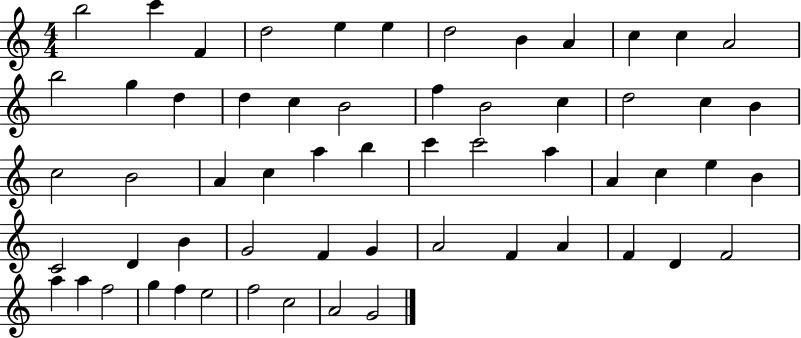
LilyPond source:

{
  \clef treble
  \numericTimeSignature
  \time 4/4
  \key c \major
  b''2 c'''4 f'4 | d''2 e''4 e''4 | d''2 b'4 a'4 | c''4 c''4 a'2 | \break b''2 g''4 d''4 | d''4 c''4 b'2 | f''4 b'2 c''4 | d''2 c''4 b'4 | \break c''2 b'2 | a'4 c''4 a''4 b''4 | c'''4 c'''2 a''4 | a'4 c''4 e''4 b'4 | \break c'2 d'4 b'4 | g'2 f'4 g'4 | a'2 f'4 a'4 | f'4 d'4 f'2 | \break a''4 a''4 f''2 | g''4 f''4 e''2 | f''2 c''2 | a'2 g'2 | \break \bar "|."
}